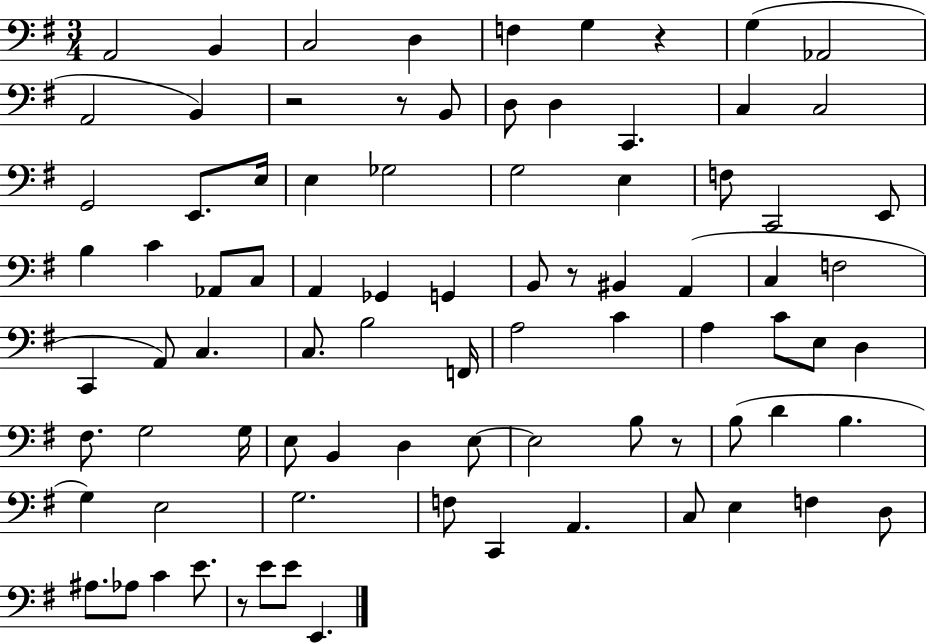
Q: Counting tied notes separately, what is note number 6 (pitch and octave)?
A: G3